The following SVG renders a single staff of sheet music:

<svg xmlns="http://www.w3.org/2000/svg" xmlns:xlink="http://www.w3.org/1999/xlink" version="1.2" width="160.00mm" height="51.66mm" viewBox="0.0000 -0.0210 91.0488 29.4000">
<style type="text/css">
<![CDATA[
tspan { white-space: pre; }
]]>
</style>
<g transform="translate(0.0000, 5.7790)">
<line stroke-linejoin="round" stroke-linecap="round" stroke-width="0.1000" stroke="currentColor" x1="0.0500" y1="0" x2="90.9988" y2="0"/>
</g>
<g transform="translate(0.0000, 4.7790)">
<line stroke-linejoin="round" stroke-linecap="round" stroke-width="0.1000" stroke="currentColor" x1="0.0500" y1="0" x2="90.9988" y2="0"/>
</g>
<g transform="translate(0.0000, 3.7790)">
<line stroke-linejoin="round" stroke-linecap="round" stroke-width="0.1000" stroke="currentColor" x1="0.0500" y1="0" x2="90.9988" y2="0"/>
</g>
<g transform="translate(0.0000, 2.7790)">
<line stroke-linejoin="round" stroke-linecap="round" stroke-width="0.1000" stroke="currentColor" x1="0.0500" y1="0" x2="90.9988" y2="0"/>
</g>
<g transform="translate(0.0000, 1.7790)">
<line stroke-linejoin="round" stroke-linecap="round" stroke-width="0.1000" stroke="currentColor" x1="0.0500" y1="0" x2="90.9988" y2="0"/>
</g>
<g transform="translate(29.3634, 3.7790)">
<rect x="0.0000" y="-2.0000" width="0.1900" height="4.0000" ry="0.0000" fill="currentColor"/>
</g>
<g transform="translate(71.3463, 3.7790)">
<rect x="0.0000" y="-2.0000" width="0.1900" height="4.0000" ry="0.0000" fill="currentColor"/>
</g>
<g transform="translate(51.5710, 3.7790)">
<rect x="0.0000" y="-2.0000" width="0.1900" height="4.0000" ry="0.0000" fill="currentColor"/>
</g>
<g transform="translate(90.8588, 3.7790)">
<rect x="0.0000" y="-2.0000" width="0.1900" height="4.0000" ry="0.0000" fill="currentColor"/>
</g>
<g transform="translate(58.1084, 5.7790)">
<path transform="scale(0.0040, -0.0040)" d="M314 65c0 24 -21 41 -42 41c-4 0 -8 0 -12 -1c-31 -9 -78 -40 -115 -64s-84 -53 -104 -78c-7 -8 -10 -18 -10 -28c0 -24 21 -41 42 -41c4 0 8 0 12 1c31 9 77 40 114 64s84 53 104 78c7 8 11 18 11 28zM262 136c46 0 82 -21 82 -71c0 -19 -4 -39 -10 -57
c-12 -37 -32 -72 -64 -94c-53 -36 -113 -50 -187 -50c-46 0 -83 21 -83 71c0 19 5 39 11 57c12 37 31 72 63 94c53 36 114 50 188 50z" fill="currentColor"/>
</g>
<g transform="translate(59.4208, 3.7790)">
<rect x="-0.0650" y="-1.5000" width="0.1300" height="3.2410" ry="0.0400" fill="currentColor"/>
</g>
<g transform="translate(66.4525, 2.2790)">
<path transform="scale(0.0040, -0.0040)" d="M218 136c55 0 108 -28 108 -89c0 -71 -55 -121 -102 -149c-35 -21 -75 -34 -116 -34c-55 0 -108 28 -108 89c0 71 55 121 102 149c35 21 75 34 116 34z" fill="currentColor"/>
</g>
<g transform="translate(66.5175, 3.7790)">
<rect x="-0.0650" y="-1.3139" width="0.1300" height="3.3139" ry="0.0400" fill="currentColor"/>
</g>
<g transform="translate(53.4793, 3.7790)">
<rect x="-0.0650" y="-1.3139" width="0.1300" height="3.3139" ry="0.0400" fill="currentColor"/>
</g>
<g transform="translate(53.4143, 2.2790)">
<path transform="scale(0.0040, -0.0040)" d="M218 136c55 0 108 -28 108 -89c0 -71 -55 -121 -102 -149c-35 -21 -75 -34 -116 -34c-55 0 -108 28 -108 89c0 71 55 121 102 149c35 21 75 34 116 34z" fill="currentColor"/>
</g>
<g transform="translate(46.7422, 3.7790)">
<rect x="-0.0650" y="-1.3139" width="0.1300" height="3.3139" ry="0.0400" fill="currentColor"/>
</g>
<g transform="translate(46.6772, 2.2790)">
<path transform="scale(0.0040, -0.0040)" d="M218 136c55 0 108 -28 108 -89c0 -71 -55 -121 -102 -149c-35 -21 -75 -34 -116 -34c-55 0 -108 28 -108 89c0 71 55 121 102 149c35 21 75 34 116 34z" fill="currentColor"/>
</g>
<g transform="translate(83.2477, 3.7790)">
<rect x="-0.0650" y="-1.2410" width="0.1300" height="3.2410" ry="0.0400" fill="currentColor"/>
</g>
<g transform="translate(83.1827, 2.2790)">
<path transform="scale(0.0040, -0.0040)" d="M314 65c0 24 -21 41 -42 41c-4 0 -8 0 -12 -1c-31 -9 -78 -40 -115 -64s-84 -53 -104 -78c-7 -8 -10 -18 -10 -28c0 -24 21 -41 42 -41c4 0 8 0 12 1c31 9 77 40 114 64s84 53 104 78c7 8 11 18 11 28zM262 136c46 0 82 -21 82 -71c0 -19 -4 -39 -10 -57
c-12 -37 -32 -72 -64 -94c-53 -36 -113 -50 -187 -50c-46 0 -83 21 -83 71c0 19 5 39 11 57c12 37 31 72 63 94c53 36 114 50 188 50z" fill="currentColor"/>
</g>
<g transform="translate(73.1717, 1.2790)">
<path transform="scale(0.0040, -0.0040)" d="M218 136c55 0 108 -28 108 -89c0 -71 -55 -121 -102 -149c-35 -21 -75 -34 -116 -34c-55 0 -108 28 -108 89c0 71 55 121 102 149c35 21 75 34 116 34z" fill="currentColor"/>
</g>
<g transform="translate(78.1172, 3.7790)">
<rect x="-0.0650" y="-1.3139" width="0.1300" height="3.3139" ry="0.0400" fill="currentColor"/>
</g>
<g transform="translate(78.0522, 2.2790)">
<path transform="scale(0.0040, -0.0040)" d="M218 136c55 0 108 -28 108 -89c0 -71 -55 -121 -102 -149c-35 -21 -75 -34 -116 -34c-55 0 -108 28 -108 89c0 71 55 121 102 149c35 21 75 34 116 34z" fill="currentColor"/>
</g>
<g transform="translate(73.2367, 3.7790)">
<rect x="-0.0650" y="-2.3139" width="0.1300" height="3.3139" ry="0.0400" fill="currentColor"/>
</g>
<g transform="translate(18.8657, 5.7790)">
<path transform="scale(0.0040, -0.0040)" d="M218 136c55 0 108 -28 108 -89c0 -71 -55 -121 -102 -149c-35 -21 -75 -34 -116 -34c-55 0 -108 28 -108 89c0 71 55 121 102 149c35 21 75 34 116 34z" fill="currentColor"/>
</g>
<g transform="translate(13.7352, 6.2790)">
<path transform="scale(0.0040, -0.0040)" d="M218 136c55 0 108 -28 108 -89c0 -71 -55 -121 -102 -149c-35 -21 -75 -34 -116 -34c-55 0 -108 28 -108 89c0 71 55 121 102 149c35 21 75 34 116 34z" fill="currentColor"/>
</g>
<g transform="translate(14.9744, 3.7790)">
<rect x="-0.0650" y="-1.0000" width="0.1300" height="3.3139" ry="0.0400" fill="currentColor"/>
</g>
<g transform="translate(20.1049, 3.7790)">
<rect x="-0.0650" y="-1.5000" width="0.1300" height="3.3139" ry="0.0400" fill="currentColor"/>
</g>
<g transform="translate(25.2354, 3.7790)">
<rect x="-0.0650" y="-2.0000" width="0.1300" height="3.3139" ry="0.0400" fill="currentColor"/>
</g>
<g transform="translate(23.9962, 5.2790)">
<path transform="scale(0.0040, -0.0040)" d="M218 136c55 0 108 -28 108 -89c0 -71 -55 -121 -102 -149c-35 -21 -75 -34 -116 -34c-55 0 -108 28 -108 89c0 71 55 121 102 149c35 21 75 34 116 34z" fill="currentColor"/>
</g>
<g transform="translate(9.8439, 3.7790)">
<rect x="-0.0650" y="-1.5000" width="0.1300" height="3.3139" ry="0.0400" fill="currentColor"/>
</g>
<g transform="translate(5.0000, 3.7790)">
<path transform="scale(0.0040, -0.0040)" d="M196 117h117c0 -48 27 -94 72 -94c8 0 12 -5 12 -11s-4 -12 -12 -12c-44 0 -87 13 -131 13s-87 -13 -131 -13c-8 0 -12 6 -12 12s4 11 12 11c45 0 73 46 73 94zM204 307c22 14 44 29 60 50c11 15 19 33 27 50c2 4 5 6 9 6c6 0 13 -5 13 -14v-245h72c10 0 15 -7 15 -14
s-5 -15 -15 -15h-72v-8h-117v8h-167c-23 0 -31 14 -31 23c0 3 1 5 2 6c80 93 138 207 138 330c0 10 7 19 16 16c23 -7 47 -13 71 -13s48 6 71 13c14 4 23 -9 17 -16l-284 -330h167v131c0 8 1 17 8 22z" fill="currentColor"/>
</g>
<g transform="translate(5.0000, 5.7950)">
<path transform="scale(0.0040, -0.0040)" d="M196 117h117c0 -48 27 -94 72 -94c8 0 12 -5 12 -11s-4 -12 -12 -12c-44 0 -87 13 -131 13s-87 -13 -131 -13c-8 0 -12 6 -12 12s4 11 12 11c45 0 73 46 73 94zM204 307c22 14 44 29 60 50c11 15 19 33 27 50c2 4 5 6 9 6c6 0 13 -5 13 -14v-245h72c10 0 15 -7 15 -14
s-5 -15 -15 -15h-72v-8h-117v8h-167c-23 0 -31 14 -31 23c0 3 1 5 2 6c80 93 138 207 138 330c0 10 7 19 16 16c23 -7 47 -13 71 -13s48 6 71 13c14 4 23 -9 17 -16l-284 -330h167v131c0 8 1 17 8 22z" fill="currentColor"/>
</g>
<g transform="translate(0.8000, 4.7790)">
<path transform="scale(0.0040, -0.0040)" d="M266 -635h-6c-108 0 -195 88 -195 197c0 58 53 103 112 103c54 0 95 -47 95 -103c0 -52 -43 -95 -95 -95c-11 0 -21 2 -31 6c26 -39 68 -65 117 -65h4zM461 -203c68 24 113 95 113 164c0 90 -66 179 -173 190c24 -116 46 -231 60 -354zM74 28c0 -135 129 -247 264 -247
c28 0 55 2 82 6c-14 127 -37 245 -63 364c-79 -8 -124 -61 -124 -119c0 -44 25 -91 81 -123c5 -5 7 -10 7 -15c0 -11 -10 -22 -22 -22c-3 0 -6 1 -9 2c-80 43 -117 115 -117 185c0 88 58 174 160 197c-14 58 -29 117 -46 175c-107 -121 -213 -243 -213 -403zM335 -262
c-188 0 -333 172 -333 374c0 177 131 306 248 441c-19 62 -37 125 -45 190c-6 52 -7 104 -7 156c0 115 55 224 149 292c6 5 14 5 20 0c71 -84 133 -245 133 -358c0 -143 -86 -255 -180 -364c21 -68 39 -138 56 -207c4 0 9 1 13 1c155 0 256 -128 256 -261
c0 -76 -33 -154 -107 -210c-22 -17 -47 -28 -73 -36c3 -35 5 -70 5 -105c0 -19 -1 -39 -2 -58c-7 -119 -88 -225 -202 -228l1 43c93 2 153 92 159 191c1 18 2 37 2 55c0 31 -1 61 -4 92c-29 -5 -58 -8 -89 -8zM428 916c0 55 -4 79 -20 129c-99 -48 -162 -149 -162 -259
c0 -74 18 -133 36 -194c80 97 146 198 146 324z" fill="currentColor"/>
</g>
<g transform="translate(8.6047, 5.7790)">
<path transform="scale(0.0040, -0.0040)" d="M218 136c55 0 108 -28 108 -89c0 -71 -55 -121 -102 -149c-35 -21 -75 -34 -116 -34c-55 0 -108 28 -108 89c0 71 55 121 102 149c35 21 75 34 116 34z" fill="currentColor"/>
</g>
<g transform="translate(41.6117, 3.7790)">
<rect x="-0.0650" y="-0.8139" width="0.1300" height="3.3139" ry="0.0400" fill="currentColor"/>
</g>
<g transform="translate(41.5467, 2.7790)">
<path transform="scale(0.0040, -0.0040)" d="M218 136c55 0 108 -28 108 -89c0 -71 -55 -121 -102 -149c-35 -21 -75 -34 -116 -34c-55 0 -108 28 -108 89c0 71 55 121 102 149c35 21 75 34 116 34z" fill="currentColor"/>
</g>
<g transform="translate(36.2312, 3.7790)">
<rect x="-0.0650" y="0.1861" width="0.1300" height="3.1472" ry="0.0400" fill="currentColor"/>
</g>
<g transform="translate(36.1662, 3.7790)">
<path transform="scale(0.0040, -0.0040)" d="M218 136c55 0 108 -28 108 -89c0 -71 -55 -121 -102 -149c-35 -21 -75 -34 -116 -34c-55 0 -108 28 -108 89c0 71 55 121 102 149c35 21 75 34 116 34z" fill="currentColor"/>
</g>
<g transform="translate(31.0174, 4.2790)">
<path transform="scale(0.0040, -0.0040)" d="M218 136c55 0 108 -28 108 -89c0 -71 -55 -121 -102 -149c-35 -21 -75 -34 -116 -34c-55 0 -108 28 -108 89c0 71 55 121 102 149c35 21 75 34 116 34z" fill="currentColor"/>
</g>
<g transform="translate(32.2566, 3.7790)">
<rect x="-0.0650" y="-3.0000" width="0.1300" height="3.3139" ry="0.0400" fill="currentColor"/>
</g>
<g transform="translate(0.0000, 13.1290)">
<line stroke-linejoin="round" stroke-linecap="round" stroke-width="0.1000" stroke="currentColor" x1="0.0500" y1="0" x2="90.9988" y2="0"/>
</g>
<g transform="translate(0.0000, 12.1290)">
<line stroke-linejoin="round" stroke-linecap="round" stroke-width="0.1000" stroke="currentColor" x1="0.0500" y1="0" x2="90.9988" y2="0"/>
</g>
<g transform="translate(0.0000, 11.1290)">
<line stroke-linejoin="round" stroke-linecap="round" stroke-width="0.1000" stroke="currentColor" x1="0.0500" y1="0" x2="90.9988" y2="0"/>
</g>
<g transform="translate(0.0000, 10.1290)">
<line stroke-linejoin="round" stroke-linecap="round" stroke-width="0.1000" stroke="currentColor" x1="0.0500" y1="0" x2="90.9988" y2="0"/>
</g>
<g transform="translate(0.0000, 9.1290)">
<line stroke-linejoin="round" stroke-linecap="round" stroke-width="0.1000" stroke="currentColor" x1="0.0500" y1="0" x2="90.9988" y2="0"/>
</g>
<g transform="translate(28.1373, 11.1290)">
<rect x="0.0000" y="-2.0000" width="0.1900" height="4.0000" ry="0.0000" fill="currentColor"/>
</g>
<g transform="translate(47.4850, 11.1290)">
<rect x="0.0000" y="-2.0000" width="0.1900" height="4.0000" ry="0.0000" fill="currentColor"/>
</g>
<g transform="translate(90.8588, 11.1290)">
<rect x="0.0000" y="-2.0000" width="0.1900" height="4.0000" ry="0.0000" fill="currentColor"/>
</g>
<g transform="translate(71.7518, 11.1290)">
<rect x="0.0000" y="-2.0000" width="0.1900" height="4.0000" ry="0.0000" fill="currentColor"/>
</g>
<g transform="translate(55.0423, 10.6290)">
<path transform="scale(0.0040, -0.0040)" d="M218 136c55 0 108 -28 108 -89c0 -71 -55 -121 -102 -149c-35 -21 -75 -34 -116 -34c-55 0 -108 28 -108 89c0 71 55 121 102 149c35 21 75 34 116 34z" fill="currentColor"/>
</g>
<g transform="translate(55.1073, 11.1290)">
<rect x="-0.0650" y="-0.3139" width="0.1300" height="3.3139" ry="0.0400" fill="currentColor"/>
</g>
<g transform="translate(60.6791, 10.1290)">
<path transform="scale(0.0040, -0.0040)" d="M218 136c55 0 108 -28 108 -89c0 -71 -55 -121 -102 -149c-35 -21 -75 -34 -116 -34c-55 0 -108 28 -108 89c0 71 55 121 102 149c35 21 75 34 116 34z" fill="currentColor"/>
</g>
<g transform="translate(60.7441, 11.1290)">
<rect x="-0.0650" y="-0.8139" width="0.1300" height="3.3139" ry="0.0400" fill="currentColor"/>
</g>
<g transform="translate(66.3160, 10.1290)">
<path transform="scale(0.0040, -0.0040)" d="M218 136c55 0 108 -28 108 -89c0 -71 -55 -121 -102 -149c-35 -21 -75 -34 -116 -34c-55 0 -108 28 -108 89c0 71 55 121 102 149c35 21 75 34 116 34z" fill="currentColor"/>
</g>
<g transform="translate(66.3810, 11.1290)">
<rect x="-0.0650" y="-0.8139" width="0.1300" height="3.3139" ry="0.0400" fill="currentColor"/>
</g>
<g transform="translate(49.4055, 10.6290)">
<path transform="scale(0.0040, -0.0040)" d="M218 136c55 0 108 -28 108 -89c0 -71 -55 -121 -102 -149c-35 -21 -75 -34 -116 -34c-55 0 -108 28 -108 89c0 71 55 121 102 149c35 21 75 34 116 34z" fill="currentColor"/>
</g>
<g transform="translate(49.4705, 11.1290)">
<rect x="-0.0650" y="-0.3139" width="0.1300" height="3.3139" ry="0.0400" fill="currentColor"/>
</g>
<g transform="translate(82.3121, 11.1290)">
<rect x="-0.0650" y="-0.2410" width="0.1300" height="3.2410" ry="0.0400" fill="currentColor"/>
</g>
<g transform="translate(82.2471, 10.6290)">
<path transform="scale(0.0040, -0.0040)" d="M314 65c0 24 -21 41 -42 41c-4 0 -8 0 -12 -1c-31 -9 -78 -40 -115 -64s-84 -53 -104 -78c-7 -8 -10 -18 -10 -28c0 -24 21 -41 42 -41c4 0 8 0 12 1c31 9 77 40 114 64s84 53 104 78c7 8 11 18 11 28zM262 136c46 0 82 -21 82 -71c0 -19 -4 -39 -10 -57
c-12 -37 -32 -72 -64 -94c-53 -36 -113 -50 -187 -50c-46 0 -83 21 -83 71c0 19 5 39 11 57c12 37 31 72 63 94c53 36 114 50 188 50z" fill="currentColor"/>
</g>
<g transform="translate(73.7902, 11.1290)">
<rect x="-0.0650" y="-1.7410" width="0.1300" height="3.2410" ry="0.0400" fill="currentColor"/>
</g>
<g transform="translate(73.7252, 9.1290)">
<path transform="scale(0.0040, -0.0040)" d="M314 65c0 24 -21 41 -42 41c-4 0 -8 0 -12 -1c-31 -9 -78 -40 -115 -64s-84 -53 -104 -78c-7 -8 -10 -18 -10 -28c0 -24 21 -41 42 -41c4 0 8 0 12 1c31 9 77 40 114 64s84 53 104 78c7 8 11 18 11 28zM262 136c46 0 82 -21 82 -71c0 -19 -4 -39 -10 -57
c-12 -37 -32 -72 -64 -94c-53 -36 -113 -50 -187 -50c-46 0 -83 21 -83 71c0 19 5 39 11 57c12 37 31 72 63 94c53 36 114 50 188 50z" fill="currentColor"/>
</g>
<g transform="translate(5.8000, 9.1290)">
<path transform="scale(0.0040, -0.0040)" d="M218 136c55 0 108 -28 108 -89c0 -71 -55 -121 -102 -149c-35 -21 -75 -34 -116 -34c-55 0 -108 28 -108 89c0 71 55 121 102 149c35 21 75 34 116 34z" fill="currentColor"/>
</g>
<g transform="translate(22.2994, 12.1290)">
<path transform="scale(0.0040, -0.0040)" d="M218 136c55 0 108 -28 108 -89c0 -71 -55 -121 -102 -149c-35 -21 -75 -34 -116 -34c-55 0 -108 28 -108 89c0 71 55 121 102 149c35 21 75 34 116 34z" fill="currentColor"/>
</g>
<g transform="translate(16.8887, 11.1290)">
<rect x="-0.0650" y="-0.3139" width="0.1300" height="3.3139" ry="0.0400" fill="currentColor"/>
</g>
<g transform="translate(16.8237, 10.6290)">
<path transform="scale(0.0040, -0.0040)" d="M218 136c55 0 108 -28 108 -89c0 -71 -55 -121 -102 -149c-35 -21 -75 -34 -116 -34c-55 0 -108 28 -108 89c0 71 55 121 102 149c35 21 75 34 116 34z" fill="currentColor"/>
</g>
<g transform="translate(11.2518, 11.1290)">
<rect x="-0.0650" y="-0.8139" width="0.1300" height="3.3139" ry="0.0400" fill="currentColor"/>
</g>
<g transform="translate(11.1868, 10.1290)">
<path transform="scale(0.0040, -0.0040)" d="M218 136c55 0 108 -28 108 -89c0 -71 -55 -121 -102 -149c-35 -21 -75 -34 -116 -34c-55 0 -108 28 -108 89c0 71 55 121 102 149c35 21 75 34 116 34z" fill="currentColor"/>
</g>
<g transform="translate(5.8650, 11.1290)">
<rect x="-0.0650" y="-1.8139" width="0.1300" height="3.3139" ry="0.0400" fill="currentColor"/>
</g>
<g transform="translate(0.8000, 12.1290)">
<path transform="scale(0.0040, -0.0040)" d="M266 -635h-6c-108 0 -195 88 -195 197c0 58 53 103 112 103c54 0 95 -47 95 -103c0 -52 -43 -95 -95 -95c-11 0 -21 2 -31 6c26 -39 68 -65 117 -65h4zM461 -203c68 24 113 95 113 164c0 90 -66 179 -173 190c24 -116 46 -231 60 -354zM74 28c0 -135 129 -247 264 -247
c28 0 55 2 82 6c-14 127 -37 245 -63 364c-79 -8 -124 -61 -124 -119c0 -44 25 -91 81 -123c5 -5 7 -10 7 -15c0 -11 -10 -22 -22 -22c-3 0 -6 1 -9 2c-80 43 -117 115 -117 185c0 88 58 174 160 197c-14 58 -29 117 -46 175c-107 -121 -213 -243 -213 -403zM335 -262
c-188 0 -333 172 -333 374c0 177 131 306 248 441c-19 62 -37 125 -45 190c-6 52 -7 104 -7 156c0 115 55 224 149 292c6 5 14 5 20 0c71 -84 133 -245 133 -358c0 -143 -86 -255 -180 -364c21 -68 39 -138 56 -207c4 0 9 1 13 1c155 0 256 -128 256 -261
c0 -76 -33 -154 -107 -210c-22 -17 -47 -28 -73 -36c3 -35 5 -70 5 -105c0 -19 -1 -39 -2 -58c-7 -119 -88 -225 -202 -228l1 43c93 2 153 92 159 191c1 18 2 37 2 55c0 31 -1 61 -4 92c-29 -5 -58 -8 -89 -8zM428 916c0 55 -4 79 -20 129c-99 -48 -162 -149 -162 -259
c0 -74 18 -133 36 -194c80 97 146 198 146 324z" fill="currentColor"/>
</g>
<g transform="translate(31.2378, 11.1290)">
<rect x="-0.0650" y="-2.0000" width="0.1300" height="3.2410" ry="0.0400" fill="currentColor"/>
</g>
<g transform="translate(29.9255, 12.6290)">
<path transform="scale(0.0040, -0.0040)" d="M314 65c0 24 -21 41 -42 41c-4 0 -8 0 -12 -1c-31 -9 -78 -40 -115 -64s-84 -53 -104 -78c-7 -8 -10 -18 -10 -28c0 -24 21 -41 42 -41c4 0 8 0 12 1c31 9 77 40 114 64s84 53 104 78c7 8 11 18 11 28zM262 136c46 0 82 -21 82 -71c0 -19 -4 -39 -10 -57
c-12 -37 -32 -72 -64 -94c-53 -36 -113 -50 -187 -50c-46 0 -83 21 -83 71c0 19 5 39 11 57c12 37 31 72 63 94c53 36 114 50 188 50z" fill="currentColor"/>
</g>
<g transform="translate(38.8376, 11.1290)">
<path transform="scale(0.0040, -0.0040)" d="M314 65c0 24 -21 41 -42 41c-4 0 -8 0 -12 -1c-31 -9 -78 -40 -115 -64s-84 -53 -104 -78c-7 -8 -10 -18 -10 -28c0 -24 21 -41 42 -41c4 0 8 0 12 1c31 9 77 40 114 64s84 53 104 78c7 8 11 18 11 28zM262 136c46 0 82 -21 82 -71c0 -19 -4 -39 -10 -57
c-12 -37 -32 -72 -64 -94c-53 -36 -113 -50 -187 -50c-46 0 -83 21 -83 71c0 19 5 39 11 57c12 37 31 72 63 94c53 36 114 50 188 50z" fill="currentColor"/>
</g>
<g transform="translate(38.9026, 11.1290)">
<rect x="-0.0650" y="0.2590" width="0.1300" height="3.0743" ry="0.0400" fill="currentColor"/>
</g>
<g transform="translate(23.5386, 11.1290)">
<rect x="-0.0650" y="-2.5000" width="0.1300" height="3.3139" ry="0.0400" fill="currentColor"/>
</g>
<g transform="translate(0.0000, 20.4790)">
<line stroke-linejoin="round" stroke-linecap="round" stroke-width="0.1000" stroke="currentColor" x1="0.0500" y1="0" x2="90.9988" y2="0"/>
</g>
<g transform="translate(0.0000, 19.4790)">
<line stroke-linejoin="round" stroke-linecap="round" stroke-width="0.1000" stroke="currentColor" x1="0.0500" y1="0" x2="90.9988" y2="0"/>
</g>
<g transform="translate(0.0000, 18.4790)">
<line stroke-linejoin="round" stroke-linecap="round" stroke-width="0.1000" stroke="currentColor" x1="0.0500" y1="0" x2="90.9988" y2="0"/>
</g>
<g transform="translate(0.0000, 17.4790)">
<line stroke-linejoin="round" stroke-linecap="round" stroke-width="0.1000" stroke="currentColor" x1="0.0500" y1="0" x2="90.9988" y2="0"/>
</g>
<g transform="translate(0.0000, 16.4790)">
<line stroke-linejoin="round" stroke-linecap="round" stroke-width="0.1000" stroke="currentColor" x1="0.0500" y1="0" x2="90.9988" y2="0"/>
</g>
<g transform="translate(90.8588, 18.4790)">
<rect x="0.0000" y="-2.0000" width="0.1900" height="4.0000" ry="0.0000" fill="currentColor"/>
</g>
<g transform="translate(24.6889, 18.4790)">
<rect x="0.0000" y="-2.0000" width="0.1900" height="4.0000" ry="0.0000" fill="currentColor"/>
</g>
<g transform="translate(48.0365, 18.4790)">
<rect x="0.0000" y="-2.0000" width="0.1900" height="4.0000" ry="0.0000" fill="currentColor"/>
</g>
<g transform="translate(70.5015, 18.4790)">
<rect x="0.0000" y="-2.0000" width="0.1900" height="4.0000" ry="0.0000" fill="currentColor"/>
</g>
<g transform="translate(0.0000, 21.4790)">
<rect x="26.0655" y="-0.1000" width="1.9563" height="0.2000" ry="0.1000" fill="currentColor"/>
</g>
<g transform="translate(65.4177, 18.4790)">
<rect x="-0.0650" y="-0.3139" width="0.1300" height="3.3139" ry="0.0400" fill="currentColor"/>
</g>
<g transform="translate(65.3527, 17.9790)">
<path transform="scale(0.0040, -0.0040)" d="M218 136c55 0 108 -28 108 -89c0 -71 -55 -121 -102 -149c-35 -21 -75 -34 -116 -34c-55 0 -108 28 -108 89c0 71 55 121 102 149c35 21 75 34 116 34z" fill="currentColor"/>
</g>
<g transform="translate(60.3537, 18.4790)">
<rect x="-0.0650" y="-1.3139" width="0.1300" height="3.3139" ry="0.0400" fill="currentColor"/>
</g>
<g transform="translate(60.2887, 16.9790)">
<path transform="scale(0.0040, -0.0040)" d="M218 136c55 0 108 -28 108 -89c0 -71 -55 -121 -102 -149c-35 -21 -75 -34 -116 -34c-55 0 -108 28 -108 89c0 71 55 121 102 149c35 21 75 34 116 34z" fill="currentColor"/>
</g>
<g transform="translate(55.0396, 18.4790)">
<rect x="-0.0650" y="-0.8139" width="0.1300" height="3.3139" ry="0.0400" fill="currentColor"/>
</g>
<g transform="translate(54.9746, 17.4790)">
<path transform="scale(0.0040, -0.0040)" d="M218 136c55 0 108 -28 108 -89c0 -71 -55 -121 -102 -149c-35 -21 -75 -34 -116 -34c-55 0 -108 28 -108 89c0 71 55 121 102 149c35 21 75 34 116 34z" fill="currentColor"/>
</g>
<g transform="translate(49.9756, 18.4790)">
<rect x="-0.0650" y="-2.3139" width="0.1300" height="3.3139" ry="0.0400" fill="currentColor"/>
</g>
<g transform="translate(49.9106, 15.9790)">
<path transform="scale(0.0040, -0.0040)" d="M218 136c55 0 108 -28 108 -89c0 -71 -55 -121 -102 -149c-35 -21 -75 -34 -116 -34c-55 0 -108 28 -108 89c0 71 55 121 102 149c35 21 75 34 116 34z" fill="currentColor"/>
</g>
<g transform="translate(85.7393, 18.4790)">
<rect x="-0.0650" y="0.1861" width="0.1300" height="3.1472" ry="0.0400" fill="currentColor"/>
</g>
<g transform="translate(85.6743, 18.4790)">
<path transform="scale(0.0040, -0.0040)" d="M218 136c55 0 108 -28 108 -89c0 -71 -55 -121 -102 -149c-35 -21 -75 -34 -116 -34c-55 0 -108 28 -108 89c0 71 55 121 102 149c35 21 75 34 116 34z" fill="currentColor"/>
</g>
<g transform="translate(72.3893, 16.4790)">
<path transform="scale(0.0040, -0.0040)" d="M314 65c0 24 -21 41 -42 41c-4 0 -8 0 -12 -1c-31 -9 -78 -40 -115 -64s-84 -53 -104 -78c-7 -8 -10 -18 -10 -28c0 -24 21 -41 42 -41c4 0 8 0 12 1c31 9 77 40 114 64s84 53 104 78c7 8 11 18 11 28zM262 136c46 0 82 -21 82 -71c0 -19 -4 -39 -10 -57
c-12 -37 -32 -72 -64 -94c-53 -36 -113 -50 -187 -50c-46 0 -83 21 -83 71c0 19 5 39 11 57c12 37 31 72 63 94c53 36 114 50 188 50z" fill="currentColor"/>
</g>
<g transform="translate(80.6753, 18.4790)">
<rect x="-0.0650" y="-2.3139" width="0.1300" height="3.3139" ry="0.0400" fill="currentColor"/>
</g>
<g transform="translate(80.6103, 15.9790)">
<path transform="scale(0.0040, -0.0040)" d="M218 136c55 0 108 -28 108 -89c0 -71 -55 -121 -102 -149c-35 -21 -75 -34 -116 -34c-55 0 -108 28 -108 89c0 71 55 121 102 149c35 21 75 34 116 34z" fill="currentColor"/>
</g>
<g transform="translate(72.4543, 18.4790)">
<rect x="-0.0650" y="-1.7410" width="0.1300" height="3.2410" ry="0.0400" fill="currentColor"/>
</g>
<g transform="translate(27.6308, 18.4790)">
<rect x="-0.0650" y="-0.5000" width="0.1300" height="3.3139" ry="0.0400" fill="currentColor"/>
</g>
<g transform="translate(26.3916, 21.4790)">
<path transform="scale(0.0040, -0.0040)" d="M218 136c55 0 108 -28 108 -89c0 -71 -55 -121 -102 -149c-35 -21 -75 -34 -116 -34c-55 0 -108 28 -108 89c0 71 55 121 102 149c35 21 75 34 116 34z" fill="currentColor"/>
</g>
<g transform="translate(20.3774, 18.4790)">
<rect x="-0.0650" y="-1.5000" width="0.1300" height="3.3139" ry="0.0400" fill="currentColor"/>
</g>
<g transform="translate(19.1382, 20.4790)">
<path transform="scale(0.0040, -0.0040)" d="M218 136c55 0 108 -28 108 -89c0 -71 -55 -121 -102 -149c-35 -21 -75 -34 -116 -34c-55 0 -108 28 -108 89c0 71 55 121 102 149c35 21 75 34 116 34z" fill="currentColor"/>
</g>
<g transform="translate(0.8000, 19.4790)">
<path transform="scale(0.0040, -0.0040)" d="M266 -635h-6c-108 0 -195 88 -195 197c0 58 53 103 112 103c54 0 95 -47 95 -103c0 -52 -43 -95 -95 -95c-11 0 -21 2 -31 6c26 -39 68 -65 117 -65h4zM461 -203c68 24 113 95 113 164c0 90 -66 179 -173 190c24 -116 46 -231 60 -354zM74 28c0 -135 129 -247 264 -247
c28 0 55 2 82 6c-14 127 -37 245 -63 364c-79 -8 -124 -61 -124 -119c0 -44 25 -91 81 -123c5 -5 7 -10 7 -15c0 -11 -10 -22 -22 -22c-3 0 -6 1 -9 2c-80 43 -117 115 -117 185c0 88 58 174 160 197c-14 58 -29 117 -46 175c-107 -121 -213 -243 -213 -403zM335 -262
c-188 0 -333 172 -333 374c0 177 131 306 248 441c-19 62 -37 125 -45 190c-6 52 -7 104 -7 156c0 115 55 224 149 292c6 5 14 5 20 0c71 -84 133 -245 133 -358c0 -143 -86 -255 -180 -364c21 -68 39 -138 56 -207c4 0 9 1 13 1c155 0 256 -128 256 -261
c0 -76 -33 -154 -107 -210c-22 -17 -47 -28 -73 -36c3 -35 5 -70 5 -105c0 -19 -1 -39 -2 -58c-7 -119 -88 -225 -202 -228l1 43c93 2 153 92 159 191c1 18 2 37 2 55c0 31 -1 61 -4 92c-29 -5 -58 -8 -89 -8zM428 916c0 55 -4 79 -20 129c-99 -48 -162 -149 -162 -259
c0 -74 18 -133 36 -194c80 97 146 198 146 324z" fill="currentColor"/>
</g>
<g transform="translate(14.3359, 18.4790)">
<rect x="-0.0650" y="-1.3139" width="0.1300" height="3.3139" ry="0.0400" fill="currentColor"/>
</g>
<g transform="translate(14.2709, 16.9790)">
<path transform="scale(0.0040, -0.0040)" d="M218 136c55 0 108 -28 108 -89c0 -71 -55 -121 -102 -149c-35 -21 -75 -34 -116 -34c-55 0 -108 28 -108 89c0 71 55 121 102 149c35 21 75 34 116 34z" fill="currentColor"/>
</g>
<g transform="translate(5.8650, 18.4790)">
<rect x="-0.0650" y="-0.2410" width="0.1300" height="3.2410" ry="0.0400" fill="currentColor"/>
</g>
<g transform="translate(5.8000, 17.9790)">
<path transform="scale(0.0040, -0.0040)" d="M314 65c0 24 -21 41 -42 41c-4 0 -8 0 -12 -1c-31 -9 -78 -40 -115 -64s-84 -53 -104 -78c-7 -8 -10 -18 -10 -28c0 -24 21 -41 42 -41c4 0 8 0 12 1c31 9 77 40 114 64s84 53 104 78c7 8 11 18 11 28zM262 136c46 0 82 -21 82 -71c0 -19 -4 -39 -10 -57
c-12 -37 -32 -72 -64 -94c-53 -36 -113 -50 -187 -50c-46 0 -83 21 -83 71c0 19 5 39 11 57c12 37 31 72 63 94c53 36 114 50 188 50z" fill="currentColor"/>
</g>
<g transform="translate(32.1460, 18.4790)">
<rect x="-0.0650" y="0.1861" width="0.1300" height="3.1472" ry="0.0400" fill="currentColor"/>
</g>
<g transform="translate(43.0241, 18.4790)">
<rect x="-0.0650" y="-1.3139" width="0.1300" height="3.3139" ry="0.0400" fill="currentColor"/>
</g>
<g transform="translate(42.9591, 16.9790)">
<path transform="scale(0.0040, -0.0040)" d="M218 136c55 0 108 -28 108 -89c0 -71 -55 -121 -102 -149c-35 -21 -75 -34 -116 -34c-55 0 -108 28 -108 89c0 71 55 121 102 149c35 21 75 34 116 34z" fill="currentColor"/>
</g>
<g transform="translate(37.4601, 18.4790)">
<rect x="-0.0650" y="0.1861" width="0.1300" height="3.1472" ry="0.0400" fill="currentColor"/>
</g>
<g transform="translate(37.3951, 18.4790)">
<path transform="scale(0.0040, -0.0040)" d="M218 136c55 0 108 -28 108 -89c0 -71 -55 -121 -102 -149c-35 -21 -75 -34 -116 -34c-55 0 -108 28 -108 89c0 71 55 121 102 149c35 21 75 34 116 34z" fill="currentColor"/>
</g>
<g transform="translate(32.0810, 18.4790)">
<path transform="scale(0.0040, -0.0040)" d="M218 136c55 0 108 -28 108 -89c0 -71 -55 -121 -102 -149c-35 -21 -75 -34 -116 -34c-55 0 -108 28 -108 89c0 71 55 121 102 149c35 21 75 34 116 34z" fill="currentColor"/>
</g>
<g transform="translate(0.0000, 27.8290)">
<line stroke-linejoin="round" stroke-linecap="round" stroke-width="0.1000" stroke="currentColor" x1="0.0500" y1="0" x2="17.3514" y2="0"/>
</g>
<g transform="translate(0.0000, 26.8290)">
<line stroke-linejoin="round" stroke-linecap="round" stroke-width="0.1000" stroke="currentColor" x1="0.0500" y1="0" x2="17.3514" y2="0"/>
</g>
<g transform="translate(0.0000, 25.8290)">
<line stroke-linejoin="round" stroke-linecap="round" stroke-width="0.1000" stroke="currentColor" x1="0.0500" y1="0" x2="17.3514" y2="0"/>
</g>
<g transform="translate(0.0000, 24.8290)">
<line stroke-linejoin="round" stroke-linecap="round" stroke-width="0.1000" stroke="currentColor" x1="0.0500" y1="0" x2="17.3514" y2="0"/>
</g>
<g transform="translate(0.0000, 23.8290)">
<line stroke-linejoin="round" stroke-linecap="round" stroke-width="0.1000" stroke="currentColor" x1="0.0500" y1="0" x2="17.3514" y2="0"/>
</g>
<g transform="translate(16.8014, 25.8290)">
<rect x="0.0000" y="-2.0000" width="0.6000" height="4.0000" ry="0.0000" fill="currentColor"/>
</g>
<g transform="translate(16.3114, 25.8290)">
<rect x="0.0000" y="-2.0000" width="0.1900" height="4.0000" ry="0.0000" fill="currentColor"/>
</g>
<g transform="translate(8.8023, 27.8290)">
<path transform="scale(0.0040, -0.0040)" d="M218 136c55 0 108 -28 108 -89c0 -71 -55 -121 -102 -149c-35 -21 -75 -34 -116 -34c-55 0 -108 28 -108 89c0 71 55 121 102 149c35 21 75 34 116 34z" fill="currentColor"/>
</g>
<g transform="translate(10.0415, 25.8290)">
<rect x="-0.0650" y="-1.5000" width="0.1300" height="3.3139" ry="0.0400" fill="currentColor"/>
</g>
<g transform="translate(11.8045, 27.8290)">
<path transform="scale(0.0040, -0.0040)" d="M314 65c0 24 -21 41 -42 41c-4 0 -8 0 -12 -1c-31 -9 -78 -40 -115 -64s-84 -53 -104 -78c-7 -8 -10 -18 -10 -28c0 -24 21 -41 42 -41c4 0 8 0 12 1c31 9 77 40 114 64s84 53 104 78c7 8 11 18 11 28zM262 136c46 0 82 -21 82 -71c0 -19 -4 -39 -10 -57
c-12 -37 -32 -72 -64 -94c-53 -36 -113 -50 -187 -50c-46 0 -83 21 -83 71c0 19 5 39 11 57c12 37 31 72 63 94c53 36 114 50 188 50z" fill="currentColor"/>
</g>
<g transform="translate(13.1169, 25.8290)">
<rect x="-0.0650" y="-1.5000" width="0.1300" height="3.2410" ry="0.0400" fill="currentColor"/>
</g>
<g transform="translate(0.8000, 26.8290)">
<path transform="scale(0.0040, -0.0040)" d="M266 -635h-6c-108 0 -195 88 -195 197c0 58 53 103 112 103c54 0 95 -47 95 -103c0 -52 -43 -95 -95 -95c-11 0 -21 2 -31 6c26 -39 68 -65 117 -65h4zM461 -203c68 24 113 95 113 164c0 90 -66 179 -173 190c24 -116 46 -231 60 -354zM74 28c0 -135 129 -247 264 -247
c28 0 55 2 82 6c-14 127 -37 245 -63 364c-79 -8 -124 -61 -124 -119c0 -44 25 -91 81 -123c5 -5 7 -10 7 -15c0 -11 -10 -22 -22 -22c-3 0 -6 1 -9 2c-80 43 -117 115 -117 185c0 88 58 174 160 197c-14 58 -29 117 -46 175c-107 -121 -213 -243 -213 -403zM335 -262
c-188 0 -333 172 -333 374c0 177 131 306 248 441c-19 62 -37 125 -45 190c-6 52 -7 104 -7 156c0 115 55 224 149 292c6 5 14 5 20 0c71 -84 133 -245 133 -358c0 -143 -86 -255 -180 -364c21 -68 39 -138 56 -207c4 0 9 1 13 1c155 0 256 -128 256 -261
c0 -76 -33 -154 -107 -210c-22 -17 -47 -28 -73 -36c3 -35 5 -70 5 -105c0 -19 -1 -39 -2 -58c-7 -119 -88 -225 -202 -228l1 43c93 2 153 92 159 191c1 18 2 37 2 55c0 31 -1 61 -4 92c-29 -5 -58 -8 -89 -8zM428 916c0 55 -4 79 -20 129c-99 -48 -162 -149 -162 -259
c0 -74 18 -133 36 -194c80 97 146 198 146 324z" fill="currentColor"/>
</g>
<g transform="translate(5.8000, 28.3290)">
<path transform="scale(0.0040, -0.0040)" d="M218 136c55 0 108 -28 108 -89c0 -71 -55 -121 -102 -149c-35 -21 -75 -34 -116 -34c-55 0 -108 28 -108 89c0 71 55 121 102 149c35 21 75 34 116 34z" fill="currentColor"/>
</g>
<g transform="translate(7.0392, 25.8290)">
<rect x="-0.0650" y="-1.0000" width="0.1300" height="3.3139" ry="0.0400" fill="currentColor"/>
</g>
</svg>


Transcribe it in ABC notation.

X:1
T:
M:4/4
L:1/8
K:C
E2 D2 E2 F2 | A2 B2 d2 e2 | e2 E4 e2 | g2 e2 e4 |
f2 d2 c2 G2 | F4 B4 | c2 c2 d2 d2 | f4 c4 |
c4 e2 E2 | C2 B2 B2 e2 | g2 d2 e2 c2 | f4 g2 B2 |
D2 E2 E4 |]